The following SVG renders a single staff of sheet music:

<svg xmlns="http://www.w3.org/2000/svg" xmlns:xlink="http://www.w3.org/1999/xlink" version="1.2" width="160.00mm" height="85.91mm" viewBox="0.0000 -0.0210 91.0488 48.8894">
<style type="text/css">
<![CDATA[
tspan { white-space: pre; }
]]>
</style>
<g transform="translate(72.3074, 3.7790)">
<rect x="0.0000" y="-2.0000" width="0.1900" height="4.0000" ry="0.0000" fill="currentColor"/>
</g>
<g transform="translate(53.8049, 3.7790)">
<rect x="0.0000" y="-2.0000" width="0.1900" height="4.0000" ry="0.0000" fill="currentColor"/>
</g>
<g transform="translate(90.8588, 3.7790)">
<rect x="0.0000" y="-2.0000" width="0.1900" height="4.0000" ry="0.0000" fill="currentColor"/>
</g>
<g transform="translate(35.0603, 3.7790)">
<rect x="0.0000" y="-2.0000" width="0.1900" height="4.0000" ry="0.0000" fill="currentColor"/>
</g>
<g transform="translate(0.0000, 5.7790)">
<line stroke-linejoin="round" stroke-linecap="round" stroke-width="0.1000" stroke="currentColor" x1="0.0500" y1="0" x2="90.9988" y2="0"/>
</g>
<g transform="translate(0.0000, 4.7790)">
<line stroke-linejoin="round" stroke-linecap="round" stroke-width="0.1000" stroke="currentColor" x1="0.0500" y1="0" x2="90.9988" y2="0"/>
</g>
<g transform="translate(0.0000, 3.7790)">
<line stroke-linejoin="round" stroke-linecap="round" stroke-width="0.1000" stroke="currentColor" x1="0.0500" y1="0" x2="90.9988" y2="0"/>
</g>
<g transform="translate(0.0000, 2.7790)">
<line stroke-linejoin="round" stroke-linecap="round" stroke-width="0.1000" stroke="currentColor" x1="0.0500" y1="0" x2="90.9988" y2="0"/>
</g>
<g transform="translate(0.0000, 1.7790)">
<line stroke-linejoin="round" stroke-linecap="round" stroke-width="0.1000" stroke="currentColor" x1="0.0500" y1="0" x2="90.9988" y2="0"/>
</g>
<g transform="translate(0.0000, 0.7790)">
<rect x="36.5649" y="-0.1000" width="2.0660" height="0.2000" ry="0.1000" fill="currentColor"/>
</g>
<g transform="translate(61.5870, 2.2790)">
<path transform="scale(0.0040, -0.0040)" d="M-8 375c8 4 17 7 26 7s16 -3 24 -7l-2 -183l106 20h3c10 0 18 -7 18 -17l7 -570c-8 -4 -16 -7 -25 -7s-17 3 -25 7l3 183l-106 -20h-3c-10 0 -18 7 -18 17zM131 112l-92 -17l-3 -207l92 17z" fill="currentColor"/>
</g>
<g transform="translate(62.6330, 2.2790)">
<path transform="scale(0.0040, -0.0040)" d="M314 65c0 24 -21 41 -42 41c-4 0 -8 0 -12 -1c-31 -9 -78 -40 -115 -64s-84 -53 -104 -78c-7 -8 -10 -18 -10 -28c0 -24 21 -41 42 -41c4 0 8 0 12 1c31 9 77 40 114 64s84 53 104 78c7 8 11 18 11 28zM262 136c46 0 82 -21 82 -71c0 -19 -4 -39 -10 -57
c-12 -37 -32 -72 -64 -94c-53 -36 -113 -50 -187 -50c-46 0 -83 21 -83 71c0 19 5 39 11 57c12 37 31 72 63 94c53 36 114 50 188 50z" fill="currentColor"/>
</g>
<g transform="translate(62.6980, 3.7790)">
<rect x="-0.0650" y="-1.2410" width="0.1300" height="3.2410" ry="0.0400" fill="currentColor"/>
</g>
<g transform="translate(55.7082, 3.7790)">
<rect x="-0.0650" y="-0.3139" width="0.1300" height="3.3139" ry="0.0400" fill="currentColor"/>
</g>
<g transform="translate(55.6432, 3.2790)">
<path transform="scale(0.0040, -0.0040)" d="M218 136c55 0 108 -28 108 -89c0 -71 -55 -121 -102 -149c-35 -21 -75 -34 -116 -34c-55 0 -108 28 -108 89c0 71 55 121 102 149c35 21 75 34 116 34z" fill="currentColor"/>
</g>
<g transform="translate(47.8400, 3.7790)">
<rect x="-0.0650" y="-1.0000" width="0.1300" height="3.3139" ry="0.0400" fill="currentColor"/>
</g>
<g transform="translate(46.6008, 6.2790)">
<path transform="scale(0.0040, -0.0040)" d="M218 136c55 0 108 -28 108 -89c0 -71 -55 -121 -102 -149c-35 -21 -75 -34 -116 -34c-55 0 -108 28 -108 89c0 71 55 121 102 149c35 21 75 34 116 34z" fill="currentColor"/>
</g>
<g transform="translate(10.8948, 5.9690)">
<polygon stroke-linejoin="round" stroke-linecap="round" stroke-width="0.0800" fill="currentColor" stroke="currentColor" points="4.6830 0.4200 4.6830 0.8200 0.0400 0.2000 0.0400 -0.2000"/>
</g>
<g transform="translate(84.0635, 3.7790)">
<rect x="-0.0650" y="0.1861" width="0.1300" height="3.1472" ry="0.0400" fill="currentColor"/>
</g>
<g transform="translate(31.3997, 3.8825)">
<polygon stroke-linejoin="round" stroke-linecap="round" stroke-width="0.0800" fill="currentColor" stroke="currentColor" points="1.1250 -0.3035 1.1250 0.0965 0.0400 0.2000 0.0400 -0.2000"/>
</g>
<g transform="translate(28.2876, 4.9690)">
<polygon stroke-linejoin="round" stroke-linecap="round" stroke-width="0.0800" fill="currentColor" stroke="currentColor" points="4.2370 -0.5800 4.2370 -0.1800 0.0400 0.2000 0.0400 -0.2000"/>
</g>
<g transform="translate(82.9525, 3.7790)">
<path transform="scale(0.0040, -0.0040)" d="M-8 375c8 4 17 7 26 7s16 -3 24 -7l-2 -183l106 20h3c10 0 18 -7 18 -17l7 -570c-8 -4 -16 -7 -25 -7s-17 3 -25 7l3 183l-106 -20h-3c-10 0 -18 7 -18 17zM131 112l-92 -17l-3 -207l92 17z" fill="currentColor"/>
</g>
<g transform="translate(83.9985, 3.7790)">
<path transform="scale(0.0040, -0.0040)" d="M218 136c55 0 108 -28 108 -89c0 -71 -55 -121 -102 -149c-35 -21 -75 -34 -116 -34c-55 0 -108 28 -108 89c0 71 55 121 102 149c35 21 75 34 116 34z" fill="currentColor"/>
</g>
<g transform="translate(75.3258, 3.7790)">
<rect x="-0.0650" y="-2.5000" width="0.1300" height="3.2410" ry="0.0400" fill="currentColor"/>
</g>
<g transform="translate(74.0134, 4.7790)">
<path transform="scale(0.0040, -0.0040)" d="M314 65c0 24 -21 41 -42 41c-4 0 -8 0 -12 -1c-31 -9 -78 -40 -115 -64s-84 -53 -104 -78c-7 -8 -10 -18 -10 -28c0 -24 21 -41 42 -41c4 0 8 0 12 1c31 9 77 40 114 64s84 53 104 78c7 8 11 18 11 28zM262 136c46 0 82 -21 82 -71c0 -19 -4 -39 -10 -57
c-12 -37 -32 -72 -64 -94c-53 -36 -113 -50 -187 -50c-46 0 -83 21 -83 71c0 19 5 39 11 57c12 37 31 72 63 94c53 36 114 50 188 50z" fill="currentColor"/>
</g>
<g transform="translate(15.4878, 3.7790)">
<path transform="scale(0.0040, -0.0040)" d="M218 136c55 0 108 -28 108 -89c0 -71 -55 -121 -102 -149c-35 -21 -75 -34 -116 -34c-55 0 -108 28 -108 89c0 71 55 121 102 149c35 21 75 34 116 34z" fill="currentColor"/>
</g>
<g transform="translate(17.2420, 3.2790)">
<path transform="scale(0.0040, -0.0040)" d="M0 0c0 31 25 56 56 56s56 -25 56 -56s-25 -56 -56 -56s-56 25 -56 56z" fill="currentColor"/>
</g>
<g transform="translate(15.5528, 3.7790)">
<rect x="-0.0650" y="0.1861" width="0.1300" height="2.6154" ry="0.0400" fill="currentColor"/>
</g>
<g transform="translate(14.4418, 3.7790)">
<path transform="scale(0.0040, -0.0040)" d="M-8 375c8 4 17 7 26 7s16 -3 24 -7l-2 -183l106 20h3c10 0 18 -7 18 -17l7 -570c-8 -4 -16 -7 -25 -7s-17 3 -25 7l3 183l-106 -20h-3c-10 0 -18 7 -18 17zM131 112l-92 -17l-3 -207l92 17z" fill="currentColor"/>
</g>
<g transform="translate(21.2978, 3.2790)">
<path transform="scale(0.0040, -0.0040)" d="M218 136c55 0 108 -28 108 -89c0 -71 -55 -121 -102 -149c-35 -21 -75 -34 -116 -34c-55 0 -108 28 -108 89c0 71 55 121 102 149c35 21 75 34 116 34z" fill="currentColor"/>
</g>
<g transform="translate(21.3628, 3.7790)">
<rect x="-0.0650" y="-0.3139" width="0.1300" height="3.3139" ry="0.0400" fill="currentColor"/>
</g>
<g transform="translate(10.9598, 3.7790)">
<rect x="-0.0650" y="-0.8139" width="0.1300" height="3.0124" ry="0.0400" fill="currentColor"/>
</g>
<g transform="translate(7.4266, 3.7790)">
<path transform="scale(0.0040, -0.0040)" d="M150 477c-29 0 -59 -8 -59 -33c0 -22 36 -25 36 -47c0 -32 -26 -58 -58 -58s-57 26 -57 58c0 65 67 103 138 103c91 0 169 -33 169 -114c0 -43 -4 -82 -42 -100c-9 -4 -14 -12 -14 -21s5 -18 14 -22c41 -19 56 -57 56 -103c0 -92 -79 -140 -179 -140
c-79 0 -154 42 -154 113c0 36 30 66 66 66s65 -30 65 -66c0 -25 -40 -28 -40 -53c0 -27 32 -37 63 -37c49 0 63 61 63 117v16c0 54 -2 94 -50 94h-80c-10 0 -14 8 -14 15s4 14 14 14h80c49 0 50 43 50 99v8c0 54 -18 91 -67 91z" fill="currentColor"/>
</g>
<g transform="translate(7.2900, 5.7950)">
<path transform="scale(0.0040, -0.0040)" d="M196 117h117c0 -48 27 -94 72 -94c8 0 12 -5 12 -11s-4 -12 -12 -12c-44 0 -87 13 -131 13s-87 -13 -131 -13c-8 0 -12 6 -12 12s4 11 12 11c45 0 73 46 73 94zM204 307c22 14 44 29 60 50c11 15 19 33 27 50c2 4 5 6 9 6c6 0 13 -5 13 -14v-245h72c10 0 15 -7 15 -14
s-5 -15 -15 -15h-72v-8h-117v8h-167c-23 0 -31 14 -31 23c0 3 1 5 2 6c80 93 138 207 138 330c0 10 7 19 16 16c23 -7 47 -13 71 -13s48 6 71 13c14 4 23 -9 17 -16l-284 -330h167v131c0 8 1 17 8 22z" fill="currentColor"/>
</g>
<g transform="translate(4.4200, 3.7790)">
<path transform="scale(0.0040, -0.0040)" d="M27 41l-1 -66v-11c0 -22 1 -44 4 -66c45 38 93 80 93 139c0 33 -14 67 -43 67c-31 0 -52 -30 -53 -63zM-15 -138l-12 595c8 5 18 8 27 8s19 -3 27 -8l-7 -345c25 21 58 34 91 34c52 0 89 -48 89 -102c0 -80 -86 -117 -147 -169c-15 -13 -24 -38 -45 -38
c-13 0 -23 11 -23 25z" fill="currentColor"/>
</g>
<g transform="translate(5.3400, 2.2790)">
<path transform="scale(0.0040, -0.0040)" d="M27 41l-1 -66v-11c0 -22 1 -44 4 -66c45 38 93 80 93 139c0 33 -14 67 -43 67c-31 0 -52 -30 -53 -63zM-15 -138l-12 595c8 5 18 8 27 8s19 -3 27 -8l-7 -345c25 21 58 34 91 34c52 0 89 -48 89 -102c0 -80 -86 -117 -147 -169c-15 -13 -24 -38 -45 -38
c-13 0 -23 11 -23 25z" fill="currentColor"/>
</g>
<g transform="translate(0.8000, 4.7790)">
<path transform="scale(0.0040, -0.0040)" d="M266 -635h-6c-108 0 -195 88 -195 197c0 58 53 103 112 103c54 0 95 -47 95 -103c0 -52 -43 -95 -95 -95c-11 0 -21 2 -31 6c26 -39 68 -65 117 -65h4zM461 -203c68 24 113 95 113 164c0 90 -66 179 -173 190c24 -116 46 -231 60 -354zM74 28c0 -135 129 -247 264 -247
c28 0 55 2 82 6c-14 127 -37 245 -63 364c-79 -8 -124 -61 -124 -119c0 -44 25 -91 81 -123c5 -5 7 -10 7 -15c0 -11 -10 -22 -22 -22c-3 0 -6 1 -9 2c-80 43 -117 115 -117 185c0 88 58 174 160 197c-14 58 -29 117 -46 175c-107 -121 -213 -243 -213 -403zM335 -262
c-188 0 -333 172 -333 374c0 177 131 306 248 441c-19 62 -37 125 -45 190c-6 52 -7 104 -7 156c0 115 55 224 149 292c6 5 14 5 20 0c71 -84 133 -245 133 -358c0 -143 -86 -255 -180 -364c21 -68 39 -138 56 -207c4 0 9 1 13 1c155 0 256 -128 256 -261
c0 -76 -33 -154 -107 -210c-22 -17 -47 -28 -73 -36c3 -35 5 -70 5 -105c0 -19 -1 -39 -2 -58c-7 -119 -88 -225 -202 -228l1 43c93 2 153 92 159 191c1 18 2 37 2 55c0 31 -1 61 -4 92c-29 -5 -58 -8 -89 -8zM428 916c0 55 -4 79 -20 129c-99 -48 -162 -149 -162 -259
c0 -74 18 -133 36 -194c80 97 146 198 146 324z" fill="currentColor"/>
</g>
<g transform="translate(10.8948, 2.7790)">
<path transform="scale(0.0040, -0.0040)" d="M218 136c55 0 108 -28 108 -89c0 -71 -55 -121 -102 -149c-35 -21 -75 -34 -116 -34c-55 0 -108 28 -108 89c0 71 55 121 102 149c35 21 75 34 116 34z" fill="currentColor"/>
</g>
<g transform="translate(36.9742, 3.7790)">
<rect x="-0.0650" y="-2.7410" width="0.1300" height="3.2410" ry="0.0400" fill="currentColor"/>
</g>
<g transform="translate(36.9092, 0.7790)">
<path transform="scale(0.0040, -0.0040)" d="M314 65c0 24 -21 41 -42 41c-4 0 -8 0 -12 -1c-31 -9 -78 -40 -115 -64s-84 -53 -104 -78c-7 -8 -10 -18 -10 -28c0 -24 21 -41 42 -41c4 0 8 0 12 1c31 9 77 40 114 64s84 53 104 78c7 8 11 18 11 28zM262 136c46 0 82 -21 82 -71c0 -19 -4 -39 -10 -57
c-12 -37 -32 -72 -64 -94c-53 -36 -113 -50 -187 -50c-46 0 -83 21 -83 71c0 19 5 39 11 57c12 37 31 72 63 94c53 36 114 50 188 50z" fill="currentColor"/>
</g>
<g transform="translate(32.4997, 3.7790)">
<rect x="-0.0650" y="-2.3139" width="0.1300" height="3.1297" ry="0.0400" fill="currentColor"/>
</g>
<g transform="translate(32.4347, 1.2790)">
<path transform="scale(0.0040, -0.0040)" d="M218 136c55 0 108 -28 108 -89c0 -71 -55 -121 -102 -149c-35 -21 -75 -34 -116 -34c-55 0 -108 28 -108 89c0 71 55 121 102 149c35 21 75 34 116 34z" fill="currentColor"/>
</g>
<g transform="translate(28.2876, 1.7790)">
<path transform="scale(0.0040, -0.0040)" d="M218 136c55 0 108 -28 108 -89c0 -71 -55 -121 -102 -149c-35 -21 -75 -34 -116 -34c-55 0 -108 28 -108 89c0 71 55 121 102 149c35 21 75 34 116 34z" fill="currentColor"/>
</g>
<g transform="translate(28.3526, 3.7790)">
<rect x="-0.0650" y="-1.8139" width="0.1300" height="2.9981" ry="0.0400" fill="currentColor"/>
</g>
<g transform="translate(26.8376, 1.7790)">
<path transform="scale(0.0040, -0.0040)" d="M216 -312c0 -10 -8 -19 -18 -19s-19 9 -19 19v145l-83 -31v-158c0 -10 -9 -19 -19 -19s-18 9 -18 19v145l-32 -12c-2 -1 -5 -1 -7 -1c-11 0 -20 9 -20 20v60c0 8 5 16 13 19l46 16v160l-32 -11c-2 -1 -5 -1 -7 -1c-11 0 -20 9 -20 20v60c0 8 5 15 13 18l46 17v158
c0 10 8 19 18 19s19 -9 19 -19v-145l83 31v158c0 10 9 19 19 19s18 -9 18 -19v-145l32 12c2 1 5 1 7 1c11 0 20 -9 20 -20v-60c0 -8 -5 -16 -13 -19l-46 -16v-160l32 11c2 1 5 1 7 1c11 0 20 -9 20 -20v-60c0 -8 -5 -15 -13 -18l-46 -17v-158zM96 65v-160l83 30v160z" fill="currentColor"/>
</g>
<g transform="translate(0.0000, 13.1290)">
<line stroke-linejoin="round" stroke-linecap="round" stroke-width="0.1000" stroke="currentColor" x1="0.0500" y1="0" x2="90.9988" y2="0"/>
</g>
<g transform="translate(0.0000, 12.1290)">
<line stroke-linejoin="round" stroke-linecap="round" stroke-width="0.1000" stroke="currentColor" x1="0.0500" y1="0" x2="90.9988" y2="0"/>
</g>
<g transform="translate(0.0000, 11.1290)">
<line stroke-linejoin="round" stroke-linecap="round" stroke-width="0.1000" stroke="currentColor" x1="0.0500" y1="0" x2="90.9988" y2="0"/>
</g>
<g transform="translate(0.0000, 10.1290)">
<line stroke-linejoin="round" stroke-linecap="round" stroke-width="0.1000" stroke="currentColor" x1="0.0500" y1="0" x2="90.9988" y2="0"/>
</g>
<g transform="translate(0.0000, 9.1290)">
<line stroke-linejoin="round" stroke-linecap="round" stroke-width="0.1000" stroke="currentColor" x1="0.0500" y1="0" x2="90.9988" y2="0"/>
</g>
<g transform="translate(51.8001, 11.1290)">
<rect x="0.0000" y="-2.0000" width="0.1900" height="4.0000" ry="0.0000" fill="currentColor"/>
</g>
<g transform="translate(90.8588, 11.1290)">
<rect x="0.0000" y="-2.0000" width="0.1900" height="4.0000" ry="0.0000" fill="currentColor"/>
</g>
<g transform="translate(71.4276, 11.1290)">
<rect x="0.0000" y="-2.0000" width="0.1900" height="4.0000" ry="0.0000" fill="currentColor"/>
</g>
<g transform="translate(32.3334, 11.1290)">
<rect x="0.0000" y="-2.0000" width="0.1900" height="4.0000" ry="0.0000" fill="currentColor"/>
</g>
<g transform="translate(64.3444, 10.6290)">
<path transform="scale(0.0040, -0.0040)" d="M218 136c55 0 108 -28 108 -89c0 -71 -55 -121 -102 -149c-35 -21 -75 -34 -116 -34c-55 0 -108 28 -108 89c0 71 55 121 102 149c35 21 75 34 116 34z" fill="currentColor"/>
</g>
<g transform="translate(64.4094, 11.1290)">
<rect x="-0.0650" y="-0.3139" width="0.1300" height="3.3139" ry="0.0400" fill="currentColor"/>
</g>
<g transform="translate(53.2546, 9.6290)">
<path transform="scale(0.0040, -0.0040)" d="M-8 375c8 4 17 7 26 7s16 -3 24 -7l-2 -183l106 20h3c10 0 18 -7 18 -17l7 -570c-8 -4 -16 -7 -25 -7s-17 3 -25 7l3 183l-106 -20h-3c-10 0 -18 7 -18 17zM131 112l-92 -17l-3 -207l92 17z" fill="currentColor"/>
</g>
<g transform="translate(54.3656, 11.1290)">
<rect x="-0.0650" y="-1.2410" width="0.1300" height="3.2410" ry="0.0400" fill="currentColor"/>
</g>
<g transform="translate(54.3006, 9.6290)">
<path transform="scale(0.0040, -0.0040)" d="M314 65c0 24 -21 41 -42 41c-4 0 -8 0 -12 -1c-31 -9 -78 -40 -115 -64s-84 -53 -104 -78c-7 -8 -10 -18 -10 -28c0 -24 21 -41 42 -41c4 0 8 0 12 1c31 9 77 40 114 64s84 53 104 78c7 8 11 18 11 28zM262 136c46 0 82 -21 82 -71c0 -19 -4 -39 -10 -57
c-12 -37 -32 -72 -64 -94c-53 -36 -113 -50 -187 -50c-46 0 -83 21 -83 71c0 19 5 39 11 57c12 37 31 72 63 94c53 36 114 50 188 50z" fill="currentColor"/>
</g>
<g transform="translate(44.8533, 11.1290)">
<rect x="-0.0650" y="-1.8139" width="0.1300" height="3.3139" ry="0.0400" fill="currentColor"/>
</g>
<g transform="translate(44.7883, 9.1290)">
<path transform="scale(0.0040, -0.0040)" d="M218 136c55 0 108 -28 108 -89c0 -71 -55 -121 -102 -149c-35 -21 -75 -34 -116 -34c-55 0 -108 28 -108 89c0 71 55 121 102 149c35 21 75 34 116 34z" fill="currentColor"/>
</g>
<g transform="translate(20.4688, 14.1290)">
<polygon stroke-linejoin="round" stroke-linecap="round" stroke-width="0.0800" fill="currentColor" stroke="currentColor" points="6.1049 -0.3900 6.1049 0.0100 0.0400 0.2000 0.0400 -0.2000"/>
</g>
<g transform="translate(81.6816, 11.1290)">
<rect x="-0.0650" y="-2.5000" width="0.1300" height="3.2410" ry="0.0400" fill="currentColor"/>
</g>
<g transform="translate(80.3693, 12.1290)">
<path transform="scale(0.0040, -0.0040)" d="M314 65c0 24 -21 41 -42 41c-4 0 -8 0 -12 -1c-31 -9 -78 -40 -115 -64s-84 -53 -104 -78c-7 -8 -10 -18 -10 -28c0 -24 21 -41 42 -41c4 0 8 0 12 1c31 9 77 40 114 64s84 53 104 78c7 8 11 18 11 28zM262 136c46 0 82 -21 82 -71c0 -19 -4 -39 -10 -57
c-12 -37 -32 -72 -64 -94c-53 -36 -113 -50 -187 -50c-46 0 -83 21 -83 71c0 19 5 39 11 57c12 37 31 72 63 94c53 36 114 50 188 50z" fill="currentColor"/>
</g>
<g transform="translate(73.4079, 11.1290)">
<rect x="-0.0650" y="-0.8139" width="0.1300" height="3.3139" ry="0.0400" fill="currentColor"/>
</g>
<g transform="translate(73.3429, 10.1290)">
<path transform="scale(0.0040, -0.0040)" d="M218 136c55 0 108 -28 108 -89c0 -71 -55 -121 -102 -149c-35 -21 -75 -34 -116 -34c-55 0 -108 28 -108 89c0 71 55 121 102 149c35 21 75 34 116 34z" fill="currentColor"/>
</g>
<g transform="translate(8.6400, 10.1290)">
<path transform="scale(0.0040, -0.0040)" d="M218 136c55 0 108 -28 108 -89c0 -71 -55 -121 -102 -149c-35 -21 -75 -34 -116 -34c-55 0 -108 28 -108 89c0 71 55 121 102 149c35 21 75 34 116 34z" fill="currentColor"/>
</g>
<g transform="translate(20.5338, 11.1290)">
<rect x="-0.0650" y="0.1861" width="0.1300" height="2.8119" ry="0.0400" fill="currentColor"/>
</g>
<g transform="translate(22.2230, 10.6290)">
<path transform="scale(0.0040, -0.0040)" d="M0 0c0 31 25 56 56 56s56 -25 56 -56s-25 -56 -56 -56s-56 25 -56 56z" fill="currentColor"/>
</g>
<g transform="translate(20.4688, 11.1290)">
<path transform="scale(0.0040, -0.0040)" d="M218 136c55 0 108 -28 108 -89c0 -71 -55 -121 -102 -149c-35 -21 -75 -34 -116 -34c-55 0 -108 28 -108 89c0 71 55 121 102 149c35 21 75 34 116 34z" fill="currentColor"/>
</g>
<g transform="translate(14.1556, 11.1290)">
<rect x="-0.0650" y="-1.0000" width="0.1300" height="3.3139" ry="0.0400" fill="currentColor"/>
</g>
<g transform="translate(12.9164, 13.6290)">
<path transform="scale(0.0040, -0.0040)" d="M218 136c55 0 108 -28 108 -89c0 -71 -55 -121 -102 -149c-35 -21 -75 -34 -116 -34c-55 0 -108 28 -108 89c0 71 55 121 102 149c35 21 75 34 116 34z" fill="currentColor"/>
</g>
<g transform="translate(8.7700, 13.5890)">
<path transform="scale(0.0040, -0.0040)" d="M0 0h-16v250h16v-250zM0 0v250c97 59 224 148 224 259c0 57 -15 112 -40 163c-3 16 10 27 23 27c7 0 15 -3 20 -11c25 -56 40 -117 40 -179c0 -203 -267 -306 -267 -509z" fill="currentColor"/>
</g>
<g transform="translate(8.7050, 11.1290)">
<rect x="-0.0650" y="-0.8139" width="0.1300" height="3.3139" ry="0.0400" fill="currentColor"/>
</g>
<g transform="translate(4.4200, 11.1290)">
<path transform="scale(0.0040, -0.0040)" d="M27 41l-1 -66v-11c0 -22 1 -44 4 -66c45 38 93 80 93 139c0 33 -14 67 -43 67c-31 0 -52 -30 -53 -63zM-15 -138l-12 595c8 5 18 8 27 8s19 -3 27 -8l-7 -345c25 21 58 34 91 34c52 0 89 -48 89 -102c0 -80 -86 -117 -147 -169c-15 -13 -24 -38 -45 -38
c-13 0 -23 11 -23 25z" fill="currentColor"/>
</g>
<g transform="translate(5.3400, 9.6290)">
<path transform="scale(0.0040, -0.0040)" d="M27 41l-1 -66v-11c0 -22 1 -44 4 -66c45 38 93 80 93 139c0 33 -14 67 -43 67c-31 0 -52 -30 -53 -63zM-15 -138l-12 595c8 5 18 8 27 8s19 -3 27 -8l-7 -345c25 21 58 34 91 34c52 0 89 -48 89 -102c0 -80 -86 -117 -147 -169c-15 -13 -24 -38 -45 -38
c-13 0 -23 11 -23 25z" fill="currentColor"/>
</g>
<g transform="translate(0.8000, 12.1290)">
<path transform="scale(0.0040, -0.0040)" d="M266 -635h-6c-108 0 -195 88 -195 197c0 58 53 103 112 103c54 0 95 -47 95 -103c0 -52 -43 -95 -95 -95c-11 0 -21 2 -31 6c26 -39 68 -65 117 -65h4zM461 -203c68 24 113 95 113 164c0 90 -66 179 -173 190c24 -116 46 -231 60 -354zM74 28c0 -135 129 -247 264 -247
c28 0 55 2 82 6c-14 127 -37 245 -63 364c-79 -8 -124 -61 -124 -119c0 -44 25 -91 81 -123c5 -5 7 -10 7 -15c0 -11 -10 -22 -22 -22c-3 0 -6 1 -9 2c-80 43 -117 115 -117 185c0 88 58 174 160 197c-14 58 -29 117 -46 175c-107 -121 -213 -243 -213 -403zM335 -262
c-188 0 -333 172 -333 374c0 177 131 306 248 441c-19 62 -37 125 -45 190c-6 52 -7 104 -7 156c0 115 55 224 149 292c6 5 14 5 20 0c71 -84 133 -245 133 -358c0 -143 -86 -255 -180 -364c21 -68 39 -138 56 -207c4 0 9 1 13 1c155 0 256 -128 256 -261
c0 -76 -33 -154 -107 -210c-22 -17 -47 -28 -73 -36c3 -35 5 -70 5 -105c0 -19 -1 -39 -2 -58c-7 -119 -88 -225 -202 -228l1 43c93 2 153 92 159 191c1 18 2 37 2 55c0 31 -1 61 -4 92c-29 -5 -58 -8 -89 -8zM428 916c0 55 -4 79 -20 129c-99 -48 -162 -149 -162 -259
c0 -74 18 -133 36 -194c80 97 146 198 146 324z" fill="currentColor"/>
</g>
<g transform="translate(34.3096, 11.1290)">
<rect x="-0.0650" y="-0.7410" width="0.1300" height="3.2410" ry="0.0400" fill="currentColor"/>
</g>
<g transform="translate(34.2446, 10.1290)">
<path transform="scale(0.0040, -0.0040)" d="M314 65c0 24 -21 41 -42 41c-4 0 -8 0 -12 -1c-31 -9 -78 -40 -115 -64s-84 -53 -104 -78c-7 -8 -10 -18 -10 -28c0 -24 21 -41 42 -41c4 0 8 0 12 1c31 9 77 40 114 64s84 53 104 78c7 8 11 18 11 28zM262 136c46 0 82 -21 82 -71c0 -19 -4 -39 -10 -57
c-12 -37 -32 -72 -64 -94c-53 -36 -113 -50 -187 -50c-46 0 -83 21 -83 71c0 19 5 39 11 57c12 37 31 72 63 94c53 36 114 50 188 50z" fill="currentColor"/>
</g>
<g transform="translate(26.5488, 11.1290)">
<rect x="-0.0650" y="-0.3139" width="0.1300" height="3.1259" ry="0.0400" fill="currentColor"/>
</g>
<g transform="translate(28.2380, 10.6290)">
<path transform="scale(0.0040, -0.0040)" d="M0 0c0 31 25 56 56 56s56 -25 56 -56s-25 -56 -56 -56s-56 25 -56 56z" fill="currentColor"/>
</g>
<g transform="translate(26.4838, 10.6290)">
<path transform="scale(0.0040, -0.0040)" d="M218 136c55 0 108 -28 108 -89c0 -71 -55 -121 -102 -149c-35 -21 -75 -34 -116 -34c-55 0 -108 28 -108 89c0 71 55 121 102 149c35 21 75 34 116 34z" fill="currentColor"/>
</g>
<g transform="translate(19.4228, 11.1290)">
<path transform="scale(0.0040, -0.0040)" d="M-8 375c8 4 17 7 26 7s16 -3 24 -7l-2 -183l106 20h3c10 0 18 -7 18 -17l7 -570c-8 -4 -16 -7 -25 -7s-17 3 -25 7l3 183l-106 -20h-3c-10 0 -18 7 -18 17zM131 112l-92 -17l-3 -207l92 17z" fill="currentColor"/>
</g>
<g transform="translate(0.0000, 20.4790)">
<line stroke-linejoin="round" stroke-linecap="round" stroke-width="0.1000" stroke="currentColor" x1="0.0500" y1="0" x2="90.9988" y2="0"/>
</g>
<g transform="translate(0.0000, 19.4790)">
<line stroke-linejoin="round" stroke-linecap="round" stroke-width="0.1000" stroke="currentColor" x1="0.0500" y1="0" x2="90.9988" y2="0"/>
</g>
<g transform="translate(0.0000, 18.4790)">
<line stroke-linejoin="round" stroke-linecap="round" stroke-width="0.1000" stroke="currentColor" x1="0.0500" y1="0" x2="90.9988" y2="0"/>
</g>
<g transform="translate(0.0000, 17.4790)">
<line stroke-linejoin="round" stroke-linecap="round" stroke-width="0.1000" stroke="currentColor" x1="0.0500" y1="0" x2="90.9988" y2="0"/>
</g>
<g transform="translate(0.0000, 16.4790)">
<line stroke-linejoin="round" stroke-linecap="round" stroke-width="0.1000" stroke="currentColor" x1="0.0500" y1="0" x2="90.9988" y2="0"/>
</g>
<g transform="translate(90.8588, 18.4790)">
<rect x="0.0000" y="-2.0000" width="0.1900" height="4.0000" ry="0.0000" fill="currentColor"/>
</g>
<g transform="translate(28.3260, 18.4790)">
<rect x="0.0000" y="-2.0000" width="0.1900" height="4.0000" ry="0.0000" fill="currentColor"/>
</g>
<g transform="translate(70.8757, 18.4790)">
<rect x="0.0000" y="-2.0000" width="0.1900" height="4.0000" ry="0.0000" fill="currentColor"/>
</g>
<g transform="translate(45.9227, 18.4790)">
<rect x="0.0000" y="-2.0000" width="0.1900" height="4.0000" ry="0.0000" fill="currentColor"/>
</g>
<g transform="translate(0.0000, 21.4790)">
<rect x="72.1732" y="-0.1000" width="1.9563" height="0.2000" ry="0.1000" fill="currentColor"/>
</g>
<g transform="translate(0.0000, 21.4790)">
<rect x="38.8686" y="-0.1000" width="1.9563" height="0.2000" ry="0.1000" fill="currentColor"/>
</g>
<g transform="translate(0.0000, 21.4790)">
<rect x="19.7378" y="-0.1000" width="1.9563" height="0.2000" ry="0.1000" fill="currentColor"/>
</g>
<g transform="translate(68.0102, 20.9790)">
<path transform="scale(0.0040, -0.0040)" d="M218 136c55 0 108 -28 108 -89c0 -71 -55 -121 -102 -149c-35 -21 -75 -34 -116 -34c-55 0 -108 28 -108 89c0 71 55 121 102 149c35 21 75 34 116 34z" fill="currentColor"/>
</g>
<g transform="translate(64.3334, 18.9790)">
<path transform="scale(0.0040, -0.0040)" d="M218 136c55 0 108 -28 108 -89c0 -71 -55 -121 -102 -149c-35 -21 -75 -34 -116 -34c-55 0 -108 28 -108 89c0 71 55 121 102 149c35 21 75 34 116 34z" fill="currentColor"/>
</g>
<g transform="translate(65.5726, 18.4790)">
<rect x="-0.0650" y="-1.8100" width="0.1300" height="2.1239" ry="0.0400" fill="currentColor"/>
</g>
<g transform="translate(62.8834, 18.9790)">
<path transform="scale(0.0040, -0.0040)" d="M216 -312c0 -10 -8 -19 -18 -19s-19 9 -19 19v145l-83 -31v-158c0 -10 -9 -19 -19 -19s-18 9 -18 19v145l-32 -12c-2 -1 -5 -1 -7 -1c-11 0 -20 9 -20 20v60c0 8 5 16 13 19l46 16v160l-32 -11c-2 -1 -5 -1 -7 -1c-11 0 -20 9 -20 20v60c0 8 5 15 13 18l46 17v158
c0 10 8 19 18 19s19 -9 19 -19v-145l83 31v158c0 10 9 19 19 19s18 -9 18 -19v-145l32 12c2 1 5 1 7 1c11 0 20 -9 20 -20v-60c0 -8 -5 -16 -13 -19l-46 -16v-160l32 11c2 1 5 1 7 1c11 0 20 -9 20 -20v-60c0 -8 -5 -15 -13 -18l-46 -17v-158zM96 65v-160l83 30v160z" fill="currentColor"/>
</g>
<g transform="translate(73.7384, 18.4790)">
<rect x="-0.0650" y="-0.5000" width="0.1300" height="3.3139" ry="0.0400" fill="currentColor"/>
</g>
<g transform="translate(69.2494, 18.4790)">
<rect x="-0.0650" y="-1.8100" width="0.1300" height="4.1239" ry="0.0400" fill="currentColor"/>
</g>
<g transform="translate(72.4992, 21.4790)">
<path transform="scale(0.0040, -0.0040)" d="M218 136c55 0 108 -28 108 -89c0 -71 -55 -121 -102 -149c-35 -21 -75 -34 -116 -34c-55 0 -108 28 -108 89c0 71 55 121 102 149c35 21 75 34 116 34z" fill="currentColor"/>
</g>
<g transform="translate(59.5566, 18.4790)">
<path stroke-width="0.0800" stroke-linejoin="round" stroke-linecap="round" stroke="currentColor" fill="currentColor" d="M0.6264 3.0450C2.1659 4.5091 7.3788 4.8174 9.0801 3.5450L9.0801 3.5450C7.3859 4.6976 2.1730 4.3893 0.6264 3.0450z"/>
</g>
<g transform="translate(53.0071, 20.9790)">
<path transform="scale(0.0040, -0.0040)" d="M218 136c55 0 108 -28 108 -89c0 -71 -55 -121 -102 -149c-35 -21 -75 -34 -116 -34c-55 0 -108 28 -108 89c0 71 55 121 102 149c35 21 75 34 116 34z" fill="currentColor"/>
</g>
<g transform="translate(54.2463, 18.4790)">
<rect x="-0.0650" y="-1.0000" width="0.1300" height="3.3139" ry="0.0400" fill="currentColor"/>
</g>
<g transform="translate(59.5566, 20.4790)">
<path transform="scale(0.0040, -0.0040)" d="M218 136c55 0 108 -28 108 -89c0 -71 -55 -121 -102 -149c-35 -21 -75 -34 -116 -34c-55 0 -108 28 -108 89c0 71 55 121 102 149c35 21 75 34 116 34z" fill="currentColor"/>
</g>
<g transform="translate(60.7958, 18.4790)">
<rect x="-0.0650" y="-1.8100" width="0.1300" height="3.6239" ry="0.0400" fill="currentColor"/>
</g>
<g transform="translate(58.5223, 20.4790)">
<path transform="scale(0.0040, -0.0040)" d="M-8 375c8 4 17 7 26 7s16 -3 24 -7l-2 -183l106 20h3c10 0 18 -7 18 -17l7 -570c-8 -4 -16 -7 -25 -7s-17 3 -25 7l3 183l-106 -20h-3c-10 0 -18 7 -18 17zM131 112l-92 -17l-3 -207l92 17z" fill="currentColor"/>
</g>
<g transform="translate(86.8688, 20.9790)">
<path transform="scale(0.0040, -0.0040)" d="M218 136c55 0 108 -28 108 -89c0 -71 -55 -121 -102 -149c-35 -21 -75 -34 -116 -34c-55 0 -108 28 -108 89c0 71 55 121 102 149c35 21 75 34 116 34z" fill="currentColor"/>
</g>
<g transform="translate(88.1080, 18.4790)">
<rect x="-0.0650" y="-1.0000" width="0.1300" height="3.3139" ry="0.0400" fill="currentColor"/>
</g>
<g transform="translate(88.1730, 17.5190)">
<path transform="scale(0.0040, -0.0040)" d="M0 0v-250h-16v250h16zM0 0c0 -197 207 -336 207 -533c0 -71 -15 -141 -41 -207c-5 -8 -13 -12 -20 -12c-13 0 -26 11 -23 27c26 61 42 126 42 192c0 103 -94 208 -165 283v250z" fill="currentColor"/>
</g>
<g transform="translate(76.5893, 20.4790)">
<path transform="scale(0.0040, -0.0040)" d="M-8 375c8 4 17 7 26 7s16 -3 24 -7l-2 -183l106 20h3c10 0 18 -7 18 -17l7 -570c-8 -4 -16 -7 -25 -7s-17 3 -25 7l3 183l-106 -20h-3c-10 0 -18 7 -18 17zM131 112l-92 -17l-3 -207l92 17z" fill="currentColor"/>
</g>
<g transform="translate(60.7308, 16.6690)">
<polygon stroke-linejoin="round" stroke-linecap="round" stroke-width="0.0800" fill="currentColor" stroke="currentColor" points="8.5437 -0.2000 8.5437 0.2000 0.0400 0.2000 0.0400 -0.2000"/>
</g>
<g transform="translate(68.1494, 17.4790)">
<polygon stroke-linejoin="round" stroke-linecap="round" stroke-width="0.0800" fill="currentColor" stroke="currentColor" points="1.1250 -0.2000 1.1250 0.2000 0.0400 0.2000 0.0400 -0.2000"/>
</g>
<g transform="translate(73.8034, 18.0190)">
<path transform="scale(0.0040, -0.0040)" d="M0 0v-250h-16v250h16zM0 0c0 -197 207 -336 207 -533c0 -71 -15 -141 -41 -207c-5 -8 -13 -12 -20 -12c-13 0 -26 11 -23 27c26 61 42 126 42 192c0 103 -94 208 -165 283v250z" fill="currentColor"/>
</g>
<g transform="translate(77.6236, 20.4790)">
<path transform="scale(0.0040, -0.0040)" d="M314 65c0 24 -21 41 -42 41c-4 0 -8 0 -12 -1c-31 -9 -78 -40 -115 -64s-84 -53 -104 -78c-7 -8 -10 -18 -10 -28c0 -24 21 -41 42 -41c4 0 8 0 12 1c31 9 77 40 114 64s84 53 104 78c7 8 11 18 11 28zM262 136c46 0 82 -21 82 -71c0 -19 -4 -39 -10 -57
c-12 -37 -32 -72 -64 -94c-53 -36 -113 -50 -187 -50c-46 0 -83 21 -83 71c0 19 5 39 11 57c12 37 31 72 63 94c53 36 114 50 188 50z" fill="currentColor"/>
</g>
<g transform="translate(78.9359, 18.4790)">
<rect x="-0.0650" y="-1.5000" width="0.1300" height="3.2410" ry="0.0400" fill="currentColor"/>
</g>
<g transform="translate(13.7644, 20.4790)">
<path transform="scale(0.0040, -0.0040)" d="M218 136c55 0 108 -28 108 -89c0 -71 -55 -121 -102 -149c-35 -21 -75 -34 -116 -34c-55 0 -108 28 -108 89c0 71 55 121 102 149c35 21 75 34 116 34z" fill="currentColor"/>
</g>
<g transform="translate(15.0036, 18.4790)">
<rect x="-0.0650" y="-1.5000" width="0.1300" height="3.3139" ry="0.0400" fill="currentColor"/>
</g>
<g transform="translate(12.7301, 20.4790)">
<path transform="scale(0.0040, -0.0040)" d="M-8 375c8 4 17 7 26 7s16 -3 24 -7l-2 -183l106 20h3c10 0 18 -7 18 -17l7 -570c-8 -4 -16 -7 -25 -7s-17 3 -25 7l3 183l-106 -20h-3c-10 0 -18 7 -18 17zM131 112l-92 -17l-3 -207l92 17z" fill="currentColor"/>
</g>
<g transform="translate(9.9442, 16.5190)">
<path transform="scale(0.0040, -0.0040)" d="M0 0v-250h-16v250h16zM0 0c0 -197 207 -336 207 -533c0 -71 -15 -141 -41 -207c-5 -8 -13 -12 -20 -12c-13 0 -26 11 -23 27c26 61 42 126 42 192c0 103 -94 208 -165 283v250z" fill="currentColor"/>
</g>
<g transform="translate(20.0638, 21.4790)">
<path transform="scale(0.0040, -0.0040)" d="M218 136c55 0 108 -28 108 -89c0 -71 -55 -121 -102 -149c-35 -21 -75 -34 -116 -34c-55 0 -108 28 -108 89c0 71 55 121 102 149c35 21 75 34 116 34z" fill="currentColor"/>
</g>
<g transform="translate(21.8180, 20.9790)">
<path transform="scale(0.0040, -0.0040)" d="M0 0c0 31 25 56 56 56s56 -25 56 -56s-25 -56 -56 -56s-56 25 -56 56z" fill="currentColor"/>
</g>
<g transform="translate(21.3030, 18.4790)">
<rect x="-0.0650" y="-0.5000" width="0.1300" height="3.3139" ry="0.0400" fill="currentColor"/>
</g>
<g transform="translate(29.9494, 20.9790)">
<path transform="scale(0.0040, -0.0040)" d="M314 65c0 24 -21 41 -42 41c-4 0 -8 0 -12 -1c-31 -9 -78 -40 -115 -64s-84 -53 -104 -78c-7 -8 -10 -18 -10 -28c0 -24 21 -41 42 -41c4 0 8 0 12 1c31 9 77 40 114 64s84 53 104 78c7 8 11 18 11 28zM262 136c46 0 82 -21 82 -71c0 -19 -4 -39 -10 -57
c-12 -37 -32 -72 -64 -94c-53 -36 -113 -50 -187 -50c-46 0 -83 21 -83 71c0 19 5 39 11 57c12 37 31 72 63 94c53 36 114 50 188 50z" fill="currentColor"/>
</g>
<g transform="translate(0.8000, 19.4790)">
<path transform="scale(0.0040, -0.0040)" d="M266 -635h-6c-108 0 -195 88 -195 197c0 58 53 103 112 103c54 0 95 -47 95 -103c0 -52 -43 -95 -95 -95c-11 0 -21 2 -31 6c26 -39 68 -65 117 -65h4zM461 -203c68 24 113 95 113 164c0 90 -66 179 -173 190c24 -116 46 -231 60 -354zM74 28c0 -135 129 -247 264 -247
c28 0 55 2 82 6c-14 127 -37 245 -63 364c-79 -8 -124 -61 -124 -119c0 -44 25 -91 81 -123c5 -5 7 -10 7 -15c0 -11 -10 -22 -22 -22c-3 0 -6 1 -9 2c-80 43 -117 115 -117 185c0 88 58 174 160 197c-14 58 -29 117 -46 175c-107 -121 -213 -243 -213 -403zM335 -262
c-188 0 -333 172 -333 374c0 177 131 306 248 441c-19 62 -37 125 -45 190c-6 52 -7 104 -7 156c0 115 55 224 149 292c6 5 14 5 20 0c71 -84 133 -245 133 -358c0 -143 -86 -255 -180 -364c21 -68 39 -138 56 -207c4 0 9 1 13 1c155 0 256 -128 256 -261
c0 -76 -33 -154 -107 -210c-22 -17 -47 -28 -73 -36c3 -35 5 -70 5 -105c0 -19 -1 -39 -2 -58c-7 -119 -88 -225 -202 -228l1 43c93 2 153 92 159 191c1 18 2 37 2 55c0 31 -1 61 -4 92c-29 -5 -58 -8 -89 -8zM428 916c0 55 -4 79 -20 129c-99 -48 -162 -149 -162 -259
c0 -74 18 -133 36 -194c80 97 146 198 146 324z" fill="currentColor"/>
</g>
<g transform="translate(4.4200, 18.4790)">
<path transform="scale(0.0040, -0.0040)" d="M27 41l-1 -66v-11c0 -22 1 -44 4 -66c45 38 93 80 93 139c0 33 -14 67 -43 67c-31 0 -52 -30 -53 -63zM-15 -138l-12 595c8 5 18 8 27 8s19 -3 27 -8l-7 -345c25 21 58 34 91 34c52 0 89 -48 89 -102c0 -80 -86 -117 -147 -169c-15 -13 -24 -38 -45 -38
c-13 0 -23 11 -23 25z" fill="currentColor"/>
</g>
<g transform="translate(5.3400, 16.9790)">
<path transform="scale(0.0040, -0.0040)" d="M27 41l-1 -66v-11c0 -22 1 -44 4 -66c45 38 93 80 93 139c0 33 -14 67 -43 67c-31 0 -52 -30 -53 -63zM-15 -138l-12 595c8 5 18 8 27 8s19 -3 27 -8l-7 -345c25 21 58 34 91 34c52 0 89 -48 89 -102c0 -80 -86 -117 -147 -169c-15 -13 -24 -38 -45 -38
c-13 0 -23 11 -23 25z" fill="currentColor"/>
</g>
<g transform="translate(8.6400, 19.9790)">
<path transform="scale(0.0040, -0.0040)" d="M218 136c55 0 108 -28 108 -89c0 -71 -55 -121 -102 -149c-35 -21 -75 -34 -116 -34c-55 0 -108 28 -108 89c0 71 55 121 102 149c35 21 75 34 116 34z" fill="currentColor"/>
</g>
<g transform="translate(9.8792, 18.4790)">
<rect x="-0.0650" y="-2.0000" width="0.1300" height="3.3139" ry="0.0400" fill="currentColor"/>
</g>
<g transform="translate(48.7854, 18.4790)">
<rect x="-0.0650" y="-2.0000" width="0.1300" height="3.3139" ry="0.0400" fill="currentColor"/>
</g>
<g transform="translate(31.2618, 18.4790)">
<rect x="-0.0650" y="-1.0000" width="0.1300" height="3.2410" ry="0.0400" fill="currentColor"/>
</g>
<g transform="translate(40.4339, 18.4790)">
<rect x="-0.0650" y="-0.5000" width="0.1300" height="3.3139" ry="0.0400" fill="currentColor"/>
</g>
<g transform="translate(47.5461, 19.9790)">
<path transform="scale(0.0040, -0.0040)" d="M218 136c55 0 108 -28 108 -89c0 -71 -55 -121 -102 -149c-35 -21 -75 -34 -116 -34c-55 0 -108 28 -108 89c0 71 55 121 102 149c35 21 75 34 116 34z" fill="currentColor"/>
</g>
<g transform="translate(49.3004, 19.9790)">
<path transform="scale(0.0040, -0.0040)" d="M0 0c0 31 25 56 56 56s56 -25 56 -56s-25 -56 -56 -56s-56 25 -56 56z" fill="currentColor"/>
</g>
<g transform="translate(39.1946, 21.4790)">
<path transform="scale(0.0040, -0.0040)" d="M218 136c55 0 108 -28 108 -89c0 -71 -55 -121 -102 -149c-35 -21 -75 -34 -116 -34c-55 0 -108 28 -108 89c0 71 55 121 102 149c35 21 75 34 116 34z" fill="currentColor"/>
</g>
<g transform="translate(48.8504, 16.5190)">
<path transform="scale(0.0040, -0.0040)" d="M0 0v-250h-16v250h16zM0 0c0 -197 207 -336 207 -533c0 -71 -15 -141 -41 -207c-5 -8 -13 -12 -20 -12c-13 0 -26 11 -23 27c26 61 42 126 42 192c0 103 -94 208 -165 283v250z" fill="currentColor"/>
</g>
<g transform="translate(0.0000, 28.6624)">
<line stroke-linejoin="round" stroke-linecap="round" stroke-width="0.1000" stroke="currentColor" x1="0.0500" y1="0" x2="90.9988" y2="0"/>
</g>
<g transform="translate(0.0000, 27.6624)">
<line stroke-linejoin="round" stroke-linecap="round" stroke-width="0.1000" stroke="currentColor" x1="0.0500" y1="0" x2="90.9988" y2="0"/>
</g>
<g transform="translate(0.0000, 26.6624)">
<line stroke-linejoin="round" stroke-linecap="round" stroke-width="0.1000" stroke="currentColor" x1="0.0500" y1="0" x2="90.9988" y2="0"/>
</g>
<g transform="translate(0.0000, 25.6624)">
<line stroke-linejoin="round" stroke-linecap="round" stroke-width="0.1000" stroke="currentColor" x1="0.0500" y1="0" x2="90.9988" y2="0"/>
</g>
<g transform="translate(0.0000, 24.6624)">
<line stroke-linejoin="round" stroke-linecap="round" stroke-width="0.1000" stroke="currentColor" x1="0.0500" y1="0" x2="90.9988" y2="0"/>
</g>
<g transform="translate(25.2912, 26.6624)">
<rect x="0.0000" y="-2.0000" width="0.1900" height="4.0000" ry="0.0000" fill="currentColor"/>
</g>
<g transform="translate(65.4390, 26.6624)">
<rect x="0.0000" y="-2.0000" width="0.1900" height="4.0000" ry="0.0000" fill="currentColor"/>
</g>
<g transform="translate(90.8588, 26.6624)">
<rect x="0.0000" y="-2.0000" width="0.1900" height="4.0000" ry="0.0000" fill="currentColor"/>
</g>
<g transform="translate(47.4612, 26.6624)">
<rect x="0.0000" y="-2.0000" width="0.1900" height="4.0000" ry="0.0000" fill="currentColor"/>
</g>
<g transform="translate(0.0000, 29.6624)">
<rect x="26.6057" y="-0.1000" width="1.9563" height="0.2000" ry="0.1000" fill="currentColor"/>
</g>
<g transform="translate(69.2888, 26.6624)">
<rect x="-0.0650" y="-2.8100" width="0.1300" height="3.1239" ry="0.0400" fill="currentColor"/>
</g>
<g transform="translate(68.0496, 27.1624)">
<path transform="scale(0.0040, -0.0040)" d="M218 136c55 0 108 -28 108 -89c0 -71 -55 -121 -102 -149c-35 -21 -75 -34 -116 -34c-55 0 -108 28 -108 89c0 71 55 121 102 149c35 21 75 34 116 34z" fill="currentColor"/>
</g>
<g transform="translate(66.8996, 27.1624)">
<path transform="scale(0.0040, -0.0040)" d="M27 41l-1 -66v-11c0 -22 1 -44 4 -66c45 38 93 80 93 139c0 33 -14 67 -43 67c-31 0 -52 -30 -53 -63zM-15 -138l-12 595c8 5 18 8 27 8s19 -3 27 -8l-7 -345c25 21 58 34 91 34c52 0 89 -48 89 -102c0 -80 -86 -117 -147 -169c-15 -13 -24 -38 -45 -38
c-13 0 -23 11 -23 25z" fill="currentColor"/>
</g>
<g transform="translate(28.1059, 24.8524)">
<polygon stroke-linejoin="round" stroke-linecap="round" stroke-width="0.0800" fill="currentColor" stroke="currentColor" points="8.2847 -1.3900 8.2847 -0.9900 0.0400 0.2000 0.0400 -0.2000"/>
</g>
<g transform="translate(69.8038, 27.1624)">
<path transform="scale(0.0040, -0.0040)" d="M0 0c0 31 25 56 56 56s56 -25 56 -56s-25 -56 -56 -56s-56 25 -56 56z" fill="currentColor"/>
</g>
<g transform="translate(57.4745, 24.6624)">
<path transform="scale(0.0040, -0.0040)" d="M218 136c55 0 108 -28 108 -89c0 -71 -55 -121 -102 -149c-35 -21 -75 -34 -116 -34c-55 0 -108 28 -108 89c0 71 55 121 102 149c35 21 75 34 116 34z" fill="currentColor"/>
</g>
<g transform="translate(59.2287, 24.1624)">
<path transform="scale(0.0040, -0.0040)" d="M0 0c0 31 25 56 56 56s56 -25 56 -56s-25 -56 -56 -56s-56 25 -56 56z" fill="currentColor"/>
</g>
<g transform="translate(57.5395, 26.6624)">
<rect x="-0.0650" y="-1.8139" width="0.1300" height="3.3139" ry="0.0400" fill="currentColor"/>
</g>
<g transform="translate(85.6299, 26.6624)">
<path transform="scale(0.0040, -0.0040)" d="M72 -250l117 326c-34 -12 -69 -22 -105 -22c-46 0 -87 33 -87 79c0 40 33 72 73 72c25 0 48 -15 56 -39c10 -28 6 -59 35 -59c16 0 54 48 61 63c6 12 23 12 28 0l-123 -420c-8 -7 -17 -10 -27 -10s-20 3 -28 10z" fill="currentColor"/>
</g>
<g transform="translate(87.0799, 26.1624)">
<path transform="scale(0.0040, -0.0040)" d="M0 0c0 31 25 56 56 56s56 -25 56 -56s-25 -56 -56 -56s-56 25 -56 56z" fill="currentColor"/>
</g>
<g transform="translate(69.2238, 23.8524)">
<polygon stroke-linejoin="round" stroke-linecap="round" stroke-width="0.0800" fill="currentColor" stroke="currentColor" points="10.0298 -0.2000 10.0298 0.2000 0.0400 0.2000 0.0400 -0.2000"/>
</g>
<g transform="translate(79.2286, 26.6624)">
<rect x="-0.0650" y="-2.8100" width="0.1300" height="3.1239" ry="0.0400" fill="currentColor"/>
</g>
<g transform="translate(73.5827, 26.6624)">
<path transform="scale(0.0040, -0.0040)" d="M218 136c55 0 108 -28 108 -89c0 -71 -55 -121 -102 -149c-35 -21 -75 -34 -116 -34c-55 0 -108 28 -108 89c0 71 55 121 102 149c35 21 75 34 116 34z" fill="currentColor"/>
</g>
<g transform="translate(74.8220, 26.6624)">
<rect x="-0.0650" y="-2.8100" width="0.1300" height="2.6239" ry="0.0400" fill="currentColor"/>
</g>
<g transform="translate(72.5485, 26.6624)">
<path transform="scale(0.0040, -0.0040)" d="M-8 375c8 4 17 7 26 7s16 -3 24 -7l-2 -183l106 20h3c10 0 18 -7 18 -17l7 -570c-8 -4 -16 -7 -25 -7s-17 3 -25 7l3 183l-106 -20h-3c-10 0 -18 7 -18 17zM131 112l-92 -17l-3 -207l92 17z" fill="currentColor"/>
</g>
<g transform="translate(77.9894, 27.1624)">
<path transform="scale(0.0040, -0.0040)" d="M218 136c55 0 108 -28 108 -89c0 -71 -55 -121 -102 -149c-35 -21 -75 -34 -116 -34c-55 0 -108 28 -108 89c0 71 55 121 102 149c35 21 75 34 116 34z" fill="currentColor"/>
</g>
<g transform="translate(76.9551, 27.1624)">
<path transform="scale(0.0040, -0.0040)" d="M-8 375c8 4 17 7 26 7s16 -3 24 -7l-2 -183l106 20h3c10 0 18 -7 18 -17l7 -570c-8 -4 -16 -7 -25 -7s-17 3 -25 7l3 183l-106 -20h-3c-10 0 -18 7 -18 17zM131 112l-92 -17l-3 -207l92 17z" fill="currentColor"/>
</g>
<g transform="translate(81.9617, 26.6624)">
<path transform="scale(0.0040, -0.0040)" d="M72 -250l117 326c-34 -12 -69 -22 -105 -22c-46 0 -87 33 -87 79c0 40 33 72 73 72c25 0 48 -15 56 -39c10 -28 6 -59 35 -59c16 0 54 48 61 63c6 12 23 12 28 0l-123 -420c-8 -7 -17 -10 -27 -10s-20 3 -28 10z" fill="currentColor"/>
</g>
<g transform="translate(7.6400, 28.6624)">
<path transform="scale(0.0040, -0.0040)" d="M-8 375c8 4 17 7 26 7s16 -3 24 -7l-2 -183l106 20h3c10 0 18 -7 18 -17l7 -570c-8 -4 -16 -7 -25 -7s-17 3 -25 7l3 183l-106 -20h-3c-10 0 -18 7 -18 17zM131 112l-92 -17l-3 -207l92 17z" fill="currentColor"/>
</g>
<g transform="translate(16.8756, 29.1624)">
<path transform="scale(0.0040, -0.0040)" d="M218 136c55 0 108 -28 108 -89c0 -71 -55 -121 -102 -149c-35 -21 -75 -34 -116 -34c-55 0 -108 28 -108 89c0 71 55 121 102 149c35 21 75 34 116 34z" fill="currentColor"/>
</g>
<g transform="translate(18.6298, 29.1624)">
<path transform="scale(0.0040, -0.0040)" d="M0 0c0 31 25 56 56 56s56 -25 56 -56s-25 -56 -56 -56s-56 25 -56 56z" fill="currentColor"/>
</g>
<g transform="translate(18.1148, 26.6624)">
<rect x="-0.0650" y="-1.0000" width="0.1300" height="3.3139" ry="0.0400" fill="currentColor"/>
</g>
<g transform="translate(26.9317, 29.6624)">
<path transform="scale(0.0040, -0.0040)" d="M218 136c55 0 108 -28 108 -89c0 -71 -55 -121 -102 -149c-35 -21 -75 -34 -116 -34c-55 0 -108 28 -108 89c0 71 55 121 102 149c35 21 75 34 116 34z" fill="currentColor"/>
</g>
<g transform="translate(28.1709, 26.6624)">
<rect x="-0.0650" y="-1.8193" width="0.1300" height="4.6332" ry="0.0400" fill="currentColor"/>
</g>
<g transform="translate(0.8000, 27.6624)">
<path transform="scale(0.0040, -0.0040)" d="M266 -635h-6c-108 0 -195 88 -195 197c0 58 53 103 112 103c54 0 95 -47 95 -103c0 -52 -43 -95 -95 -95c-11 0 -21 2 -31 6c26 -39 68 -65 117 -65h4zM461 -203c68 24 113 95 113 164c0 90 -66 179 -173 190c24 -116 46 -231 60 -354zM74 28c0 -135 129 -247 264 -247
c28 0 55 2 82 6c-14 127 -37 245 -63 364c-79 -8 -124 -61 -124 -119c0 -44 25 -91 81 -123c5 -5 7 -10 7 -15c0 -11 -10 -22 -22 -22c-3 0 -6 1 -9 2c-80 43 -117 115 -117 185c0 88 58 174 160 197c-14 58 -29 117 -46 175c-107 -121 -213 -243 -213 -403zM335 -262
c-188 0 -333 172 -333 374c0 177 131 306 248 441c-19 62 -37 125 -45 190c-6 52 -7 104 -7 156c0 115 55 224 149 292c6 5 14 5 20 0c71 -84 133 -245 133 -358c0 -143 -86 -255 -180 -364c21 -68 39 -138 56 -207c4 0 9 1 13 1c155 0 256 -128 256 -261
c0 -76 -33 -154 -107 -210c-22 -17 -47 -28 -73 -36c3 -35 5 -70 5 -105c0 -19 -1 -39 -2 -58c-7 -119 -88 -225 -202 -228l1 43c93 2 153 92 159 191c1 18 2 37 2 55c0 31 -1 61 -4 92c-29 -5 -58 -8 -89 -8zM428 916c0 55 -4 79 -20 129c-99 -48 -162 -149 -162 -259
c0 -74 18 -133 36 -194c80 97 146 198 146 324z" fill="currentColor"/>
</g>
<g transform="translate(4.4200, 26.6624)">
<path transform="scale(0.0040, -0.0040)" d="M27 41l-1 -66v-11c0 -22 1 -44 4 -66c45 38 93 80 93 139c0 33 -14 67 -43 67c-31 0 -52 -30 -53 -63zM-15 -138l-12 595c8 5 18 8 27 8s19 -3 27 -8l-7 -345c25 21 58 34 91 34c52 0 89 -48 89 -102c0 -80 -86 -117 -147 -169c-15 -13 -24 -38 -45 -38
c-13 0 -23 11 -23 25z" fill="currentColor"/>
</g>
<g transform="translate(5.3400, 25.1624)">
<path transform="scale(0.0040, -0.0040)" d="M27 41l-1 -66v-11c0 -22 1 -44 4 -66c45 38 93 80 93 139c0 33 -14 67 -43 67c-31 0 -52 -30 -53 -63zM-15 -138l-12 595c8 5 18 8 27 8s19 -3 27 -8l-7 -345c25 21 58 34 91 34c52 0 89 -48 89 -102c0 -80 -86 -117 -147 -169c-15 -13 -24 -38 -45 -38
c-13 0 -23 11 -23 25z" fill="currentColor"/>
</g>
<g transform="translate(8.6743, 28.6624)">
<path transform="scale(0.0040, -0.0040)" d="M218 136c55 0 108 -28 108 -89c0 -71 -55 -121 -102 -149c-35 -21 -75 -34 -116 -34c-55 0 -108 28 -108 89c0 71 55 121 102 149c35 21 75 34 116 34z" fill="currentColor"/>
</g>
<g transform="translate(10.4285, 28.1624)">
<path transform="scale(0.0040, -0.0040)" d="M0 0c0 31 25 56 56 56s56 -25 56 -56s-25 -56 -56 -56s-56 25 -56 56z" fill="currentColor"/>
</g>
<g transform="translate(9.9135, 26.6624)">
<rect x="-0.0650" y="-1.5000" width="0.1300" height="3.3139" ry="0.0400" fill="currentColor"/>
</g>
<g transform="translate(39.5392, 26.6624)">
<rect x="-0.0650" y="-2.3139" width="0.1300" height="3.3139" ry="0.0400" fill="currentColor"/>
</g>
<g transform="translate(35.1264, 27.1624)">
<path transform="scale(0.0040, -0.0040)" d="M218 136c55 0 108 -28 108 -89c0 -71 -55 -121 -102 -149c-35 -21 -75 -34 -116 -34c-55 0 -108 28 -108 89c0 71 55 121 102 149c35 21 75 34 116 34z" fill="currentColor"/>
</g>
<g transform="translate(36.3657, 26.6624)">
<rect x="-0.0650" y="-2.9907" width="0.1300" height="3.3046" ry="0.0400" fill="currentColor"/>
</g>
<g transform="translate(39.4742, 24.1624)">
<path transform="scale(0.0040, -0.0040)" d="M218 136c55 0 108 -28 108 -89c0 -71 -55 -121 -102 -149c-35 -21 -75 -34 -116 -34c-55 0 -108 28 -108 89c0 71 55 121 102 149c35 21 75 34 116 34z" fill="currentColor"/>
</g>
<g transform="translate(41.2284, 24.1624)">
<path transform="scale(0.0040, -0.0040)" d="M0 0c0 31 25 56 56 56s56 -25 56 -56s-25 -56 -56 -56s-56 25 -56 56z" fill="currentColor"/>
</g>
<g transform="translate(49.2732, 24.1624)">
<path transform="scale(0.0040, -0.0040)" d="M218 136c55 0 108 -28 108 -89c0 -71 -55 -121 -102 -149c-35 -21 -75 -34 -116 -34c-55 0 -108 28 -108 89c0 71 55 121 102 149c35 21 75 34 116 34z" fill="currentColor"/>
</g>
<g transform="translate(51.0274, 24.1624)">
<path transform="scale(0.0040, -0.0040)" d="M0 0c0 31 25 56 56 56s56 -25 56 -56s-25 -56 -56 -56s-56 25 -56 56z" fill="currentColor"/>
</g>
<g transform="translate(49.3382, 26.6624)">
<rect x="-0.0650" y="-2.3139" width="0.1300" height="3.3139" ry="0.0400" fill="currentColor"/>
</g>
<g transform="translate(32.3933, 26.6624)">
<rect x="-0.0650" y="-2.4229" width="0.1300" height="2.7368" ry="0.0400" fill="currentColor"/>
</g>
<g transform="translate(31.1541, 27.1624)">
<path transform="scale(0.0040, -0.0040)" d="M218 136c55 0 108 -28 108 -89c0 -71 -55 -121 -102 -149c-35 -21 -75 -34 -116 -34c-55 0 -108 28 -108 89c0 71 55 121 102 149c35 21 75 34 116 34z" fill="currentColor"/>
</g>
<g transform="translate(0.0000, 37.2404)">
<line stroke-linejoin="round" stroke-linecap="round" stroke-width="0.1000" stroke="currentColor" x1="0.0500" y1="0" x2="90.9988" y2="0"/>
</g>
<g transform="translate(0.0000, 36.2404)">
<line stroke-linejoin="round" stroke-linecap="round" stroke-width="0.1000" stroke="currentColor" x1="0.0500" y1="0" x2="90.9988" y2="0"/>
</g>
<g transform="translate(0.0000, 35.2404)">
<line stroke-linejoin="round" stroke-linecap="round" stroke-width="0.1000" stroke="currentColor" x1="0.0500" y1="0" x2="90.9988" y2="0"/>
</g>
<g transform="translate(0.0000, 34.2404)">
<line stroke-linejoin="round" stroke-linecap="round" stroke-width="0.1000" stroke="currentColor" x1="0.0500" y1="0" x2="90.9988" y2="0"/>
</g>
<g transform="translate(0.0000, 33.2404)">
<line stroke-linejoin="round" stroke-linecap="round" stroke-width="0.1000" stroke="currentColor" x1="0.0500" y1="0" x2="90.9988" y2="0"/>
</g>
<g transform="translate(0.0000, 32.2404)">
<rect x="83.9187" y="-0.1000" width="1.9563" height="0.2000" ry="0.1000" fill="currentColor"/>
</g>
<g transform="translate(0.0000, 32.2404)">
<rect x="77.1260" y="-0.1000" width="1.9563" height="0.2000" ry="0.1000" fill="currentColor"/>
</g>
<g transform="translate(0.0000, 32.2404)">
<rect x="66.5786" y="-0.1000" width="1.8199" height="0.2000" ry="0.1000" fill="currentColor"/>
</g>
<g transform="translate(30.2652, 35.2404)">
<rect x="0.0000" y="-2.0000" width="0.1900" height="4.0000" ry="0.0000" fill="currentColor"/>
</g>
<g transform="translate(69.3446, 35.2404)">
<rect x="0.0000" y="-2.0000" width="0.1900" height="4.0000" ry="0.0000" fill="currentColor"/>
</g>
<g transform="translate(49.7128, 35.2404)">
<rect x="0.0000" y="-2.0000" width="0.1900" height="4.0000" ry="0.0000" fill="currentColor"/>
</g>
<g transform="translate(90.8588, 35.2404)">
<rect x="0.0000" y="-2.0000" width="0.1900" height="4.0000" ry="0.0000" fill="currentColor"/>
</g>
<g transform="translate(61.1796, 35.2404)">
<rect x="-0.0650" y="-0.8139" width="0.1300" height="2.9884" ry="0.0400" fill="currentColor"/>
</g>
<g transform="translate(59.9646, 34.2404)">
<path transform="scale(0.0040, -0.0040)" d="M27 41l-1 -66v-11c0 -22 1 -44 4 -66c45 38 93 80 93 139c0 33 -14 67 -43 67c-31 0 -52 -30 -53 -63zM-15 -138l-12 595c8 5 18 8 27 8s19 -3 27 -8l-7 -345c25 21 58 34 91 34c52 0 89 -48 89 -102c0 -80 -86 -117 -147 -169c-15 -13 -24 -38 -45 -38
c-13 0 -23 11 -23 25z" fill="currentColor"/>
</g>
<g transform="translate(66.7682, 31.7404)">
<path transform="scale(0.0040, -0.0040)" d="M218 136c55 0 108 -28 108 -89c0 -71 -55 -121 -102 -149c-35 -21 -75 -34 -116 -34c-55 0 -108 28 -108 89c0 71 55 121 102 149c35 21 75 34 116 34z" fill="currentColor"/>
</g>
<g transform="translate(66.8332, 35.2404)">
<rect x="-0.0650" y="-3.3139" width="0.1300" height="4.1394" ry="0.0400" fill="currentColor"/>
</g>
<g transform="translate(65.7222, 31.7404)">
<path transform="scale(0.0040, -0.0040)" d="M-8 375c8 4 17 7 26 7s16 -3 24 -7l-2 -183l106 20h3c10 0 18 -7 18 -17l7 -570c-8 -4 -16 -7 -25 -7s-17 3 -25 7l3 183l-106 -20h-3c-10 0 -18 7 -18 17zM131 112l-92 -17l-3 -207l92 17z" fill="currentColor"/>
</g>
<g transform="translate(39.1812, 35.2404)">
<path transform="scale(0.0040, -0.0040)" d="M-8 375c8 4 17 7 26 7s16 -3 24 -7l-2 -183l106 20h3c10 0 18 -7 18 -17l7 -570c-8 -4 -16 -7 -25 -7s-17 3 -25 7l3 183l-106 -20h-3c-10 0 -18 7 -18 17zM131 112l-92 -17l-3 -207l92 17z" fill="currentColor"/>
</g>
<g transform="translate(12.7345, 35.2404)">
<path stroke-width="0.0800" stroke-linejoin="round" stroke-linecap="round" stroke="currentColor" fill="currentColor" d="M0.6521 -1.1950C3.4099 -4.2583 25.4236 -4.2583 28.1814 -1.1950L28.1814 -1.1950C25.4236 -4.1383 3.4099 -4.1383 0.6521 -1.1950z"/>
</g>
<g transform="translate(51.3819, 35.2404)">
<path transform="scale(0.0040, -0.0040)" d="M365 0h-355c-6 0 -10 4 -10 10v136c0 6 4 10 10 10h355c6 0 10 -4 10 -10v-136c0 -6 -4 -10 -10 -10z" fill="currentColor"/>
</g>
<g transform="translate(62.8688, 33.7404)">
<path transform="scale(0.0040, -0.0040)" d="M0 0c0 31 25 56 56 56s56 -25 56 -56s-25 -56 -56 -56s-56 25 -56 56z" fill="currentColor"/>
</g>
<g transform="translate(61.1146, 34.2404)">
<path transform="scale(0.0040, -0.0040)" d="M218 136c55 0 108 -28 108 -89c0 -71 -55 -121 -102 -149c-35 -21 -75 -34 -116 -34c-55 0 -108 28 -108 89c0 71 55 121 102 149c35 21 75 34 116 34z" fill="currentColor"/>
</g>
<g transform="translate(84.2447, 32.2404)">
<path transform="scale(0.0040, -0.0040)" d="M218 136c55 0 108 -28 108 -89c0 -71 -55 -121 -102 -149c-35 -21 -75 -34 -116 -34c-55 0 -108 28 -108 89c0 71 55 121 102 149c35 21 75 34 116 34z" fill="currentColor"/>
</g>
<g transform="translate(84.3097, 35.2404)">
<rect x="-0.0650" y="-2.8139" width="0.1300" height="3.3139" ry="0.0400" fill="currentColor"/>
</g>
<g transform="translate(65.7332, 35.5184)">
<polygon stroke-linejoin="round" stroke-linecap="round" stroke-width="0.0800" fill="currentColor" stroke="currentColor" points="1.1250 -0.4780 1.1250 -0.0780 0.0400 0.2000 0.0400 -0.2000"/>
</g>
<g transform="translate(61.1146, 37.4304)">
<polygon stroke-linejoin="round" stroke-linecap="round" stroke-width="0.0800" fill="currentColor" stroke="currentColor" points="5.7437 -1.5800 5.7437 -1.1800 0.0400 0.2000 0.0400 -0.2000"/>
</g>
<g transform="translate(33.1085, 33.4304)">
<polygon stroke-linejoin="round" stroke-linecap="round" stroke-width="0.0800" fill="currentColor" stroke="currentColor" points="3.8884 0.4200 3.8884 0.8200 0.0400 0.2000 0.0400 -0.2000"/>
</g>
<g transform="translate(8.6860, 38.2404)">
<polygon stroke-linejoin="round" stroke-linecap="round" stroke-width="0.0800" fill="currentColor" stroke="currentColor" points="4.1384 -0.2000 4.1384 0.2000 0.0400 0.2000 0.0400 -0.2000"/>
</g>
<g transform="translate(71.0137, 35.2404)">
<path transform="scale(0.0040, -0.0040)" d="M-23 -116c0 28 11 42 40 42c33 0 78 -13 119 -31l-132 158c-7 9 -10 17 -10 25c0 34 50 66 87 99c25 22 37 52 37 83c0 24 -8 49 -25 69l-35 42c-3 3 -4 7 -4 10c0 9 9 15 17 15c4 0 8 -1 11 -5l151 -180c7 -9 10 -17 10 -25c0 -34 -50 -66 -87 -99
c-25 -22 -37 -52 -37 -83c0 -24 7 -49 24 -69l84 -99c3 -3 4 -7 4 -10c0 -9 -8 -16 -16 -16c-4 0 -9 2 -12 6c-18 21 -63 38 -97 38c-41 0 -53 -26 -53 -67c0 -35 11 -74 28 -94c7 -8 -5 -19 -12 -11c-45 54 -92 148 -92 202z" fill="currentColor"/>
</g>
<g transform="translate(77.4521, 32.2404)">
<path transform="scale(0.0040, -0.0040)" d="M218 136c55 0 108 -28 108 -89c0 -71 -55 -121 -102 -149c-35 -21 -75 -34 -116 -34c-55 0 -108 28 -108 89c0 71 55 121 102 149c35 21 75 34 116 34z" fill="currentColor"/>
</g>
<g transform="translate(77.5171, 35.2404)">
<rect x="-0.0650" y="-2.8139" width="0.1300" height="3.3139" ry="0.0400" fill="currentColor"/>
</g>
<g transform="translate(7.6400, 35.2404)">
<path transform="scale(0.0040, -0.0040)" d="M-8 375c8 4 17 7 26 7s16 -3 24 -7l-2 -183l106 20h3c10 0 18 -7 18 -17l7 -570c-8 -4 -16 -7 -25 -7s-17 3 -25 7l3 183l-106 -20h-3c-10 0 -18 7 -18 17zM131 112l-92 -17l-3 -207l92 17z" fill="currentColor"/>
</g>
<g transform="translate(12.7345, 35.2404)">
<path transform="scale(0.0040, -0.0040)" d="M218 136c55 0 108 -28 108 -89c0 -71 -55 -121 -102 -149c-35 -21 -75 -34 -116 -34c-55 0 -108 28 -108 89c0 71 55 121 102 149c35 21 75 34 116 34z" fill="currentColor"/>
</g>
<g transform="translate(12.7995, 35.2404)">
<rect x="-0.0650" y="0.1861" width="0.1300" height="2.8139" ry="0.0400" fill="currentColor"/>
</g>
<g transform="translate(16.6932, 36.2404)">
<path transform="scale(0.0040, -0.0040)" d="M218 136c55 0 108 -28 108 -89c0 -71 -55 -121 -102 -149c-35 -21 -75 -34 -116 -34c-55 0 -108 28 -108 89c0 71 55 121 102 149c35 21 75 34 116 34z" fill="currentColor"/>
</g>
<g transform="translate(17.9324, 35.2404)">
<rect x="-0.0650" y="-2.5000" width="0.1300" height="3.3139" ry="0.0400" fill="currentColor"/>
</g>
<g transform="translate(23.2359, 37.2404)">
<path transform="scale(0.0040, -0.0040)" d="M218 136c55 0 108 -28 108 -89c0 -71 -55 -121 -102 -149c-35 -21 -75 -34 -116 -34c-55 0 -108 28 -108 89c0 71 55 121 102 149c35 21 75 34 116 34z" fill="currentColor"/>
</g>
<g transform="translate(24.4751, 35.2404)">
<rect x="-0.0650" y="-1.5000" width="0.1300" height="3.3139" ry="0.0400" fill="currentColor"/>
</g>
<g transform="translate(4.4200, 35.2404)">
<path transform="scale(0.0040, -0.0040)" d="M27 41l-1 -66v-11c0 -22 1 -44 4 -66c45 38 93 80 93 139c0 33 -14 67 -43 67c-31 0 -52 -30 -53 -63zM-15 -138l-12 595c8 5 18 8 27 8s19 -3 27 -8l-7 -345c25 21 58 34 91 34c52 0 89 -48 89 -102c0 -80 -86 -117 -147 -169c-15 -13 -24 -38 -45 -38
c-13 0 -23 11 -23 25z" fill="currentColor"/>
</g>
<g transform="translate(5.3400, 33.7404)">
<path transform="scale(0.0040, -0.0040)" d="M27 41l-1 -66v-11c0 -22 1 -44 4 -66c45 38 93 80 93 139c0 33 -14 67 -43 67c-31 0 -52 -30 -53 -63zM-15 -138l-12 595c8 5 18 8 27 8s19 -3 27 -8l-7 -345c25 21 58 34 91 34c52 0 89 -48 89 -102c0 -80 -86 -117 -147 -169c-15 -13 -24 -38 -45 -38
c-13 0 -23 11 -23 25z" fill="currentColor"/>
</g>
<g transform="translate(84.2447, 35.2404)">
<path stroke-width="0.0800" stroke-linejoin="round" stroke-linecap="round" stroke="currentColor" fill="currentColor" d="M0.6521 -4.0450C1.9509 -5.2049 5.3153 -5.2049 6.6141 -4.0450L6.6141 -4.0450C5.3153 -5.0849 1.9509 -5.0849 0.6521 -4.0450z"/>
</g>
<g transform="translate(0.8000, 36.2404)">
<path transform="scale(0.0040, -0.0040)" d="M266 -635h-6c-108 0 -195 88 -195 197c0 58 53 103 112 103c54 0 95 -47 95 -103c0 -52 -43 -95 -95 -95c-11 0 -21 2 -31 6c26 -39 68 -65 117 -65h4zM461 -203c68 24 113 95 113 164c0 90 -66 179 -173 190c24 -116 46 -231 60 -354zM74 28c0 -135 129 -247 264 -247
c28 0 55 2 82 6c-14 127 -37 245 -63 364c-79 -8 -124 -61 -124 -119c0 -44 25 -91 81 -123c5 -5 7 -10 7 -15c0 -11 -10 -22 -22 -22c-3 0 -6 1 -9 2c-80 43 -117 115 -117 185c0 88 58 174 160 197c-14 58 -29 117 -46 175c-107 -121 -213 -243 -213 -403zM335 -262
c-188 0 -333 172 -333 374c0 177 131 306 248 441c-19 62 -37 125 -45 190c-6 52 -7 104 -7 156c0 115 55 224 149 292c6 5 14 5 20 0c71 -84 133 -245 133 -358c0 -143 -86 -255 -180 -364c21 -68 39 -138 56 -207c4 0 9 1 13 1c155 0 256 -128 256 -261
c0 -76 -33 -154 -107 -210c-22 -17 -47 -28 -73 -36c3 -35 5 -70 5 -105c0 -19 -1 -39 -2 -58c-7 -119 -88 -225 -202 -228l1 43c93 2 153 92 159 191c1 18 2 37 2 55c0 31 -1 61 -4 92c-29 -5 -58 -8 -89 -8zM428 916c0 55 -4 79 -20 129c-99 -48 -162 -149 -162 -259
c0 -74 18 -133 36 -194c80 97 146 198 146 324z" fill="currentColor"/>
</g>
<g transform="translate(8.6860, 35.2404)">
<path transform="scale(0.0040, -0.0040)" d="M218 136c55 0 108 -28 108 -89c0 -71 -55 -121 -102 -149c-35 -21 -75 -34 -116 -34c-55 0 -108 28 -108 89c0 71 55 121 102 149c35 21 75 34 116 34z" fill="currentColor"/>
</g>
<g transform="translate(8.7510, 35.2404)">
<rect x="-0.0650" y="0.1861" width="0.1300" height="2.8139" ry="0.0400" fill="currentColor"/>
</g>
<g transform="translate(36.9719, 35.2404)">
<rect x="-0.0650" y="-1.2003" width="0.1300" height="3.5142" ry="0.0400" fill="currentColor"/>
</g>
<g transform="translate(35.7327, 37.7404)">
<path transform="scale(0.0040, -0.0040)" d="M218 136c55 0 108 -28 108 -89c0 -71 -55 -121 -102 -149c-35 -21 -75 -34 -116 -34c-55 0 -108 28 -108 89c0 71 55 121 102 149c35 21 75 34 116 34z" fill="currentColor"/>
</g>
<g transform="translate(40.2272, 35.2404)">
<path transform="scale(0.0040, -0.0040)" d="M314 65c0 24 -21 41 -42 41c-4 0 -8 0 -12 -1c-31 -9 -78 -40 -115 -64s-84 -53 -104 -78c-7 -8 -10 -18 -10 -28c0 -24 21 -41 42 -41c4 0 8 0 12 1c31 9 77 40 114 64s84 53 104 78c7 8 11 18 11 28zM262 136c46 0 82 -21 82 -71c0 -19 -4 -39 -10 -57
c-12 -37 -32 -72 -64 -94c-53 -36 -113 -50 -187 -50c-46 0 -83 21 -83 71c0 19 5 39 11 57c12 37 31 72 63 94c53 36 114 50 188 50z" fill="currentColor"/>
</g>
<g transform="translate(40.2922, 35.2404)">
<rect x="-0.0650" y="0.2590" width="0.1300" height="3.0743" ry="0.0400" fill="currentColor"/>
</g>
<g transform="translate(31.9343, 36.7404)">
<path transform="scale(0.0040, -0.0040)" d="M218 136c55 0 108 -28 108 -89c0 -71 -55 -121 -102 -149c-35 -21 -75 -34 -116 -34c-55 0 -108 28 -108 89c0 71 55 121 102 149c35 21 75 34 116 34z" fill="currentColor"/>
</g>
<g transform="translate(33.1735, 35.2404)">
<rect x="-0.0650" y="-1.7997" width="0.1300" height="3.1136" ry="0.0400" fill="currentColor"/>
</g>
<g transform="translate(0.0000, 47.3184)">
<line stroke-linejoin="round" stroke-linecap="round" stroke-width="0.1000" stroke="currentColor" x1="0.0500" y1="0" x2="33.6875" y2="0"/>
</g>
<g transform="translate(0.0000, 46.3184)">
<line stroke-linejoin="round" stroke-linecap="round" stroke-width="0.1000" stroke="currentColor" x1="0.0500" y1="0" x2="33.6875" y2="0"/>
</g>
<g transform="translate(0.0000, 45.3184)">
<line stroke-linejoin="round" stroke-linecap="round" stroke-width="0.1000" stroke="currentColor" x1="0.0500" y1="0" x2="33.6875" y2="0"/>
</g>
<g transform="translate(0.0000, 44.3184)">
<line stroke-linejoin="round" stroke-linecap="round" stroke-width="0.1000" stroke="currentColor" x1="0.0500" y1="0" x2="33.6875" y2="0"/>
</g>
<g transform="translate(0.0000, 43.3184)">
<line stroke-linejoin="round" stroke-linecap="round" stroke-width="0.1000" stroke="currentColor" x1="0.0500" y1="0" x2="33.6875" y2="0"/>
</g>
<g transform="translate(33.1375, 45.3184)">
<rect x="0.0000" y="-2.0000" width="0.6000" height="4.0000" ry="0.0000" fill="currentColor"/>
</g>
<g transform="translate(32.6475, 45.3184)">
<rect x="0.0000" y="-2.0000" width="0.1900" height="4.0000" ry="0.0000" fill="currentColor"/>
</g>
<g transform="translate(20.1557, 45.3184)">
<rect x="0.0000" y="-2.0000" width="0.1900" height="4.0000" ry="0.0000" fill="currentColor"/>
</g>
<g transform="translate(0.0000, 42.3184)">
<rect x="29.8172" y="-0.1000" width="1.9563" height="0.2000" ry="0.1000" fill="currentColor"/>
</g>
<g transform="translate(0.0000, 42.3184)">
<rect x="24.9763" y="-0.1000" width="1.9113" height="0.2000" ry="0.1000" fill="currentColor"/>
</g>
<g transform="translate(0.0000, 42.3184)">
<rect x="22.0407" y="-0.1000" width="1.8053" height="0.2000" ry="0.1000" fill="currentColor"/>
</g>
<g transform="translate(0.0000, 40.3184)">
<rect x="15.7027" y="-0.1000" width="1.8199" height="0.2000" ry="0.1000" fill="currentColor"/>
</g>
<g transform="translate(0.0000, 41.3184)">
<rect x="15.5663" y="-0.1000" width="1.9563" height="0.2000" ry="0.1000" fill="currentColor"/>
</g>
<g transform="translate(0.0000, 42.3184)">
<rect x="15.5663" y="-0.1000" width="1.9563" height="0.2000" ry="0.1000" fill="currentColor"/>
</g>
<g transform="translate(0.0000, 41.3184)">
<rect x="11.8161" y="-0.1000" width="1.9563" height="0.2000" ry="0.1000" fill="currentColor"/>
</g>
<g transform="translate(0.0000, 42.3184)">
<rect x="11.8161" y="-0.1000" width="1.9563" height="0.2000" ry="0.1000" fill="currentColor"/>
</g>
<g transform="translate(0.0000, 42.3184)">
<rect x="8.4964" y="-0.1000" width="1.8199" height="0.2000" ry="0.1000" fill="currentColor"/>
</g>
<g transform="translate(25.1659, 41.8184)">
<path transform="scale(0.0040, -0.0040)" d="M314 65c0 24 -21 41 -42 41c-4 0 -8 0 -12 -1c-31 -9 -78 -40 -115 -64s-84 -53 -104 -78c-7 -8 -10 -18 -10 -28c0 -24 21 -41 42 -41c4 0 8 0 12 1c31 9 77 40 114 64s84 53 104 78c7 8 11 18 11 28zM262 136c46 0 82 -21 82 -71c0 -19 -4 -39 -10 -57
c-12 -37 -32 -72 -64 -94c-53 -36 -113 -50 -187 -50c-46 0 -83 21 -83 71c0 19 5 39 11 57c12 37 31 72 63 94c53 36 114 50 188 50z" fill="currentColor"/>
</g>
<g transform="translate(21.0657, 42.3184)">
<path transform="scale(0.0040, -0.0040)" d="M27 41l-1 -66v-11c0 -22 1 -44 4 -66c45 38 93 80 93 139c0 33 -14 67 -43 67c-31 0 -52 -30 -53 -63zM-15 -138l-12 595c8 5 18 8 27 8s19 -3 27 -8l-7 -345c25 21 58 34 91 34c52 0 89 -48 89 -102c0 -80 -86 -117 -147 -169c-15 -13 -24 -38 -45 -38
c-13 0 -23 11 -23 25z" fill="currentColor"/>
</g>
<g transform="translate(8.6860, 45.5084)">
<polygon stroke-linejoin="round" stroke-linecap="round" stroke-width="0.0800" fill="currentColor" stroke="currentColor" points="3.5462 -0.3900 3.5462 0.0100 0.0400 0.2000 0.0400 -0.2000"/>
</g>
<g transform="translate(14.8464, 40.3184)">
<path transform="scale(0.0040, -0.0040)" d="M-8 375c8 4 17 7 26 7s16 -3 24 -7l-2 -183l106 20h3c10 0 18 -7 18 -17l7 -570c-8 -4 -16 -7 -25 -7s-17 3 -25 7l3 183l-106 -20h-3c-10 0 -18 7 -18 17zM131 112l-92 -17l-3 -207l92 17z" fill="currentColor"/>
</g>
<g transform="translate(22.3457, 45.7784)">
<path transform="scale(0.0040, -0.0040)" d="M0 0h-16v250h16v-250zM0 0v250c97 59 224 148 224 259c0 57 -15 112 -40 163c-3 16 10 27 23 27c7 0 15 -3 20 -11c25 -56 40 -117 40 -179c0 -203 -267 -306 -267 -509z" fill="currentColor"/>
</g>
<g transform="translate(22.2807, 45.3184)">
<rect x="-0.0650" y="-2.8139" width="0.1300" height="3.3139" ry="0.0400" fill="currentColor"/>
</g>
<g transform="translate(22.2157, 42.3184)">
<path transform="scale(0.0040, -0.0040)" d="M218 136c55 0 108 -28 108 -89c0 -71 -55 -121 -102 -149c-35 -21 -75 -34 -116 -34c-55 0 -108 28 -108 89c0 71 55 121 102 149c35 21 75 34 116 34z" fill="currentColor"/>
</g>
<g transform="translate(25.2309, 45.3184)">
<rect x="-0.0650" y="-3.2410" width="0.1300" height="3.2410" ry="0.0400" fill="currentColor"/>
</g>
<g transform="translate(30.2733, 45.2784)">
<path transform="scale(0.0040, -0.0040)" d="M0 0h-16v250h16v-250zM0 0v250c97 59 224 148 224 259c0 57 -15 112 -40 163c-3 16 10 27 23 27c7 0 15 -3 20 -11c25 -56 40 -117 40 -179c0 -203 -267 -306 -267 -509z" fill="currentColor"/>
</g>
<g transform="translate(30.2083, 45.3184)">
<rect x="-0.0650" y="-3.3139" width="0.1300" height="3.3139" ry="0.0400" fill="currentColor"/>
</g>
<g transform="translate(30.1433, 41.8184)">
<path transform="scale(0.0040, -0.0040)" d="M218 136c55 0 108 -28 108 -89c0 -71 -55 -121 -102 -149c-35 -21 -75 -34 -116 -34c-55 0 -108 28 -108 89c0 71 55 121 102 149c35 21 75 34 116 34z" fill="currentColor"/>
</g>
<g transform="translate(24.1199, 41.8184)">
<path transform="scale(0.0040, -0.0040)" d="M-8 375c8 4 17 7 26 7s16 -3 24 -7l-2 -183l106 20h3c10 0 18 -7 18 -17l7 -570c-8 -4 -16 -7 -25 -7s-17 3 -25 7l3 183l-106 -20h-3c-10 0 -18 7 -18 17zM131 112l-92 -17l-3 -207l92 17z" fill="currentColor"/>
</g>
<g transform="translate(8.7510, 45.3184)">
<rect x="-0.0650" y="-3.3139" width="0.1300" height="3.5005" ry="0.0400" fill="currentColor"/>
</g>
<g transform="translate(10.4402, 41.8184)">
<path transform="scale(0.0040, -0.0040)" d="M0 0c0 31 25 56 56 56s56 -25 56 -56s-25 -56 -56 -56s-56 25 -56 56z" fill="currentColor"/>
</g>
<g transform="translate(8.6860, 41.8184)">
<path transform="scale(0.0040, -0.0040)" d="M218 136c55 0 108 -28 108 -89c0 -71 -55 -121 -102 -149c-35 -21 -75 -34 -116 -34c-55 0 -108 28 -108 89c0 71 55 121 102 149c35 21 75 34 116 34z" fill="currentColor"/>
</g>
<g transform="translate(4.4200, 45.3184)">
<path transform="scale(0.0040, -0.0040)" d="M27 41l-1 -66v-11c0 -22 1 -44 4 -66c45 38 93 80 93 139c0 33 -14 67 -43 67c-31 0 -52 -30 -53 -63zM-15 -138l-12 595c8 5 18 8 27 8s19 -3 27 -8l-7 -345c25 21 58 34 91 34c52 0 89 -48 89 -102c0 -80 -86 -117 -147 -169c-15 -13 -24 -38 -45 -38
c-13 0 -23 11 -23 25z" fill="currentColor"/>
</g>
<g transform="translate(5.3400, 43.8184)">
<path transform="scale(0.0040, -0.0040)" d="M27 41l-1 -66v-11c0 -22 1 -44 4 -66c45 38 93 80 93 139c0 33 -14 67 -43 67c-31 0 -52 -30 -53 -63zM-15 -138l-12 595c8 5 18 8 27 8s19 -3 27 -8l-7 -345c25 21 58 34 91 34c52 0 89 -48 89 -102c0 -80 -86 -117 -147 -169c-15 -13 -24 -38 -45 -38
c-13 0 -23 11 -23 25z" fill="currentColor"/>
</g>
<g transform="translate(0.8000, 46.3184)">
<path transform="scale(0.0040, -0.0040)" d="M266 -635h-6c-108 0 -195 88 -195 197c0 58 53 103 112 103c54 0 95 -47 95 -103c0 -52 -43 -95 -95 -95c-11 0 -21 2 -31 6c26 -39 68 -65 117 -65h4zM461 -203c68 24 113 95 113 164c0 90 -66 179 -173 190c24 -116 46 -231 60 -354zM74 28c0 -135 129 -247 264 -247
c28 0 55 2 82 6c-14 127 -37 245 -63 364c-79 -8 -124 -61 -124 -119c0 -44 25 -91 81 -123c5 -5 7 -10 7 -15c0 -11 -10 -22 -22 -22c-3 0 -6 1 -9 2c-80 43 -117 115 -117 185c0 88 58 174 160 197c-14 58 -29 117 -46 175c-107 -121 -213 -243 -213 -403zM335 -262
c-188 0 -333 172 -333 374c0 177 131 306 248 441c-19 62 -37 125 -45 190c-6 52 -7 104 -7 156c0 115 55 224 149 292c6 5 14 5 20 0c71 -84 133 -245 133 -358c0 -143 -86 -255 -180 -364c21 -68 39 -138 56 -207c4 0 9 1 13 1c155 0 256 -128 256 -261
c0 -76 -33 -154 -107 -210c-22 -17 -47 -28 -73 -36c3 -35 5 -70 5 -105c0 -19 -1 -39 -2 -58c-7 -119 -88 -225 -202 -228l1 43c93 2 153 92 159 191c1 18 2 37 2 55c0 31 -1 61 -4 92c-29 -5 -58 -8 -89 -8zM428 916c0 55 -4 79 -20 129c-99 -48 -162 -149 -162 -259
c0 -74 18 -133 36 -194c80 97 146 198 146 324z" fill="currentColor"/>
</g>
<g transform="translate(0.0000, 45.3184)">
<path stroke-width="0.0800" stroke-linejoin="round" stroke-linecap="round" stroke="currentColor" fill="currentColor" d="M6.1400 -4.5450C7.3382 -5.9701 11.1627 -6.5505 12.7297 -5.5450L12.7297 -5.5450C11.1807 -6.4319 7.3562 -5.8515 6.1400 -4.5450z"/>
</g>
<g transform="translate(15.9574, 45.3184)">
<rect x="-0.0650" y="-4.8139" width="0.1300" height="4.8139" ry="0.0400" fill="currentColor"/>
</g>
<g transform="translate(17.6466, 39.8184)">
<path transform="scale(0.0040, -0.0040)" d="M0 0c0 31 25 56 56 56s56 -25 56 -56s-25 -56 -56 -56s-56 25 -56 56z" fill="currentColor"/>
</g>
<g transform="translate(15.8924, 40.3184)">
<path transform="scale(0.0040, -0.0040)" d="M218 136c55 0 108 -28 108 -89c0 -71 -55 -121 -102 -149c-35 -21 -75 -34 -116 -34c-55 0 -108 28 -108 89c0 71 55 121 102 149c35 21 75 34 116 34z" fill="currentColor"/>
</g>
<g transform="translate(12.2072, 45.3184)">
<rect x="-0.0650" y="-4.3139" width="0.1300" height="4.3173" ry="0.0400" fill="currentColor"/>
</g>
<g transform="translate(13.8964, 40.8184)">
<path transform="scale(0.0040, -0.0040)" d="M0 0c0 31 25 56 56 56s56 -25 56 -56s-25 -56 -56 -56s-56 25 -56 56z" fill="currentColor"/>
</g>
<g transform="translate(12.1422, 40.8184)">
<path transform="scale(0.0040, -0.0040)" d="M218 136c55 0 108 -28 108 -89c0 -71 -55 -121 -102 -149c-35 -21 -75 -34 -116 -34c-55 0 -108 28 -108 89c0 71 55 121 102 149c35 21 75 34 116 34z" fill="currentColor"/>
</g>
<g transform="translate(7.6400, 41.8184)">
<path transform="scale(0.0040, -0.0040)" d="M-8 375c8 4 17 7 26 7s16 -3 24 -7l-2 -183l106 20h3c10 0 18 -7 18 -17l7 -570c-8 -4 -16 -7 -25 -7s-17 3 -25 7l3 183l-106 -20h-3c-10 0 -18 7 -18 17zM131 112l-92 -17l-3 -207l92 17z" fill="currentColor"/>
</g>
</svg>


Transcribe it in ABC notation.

X:1
T:
M:3/4
L:1/8
K:Bb
d =B3/2 c2 ^f g/2 | a4 D2 | c2 =e4 | G4 =B2 |
d D2 =B3/2 c3/2 | d4 f2 | =e4 c2 | d2 G4 |
F =E2 C3 | D4 C2 | F3/2 D2 (=E ^A D/2) | C =E4 D |
=E3 D3 | C A A g3 | g3 f3 | _A3/2 =B =A z z3/2 |
=B (=B G2 E2 | F D =B4) | z4 _d3/2 =b/2 | z2 a2 (a2 |
=b3/2 d'3/2) =e'3 | _a =b4 =b |]